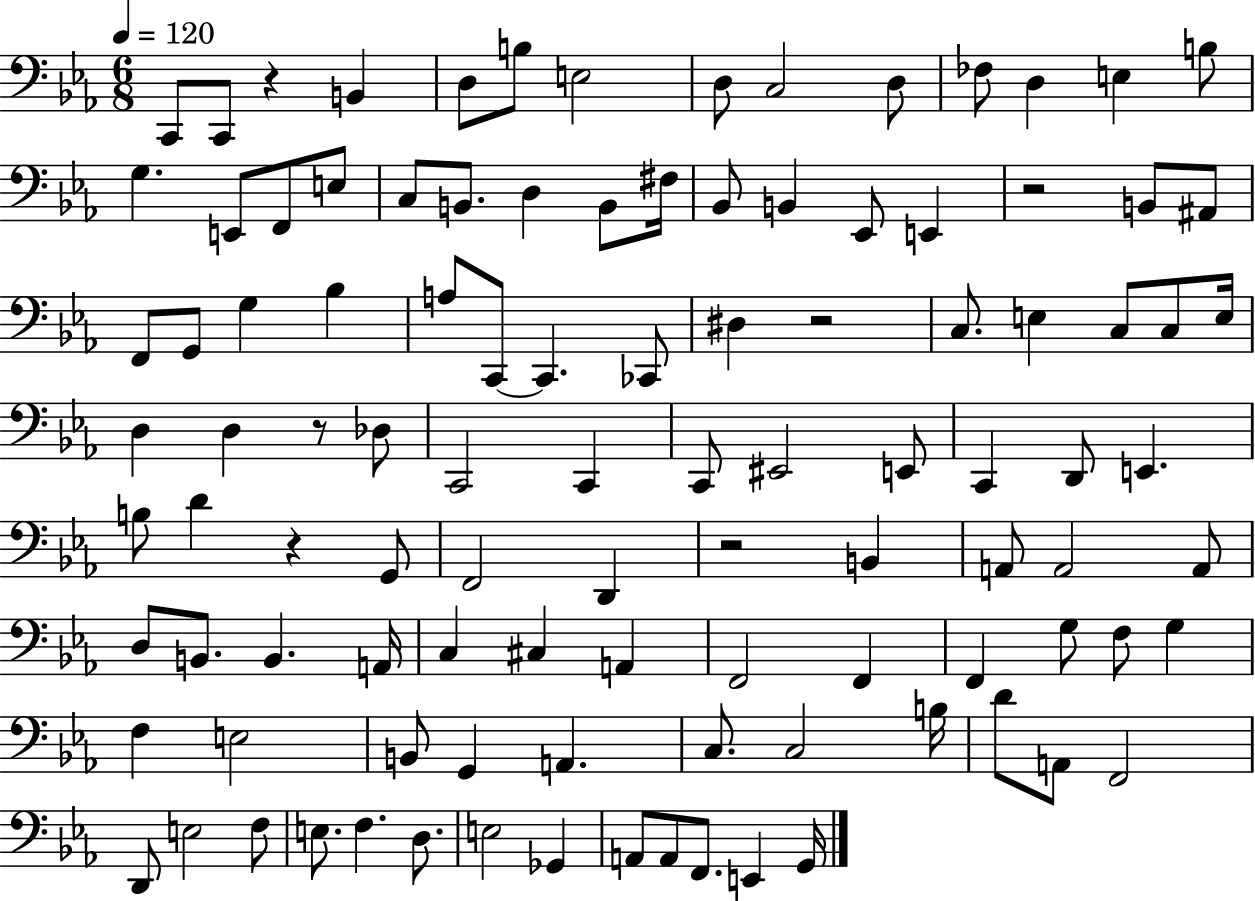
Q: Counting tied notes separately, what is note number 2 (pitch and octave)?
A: C2